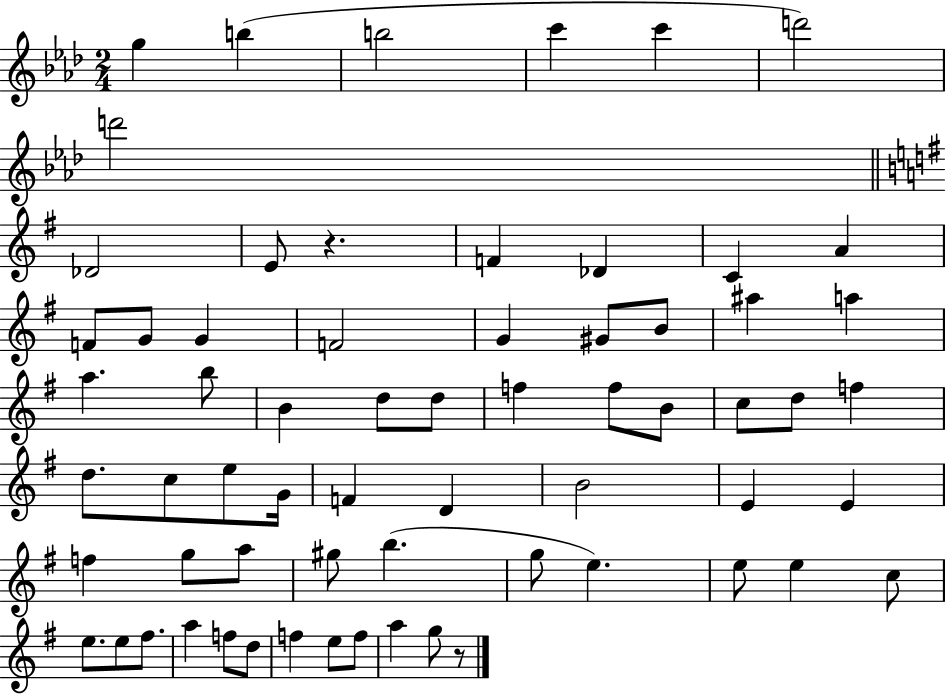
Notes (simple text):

G5/q B5/q B5/h C6/q C6/q D6/h D6/h Db4/h E4/e R/q. F4/q Db4/q C4/q A4/q F4/e G4/e G4/q F4/h G4/q G#4/e B4/e A#5/q A5/q A5/q. B5/e B4/q D5/e D5/e F5/q F5/e B4/e C5/e D5/e F5/q D5/e. C5/e E5/e G4/s F4/q D4/q B4/h E4/q E4/q F5/q G5/e A5/e G#5/e B5/q. G5/e E5/q. E5/e E5/q C5/e E5/e. E5/e F#5/e. A5/q F5/e D5/e F5/q E5/e F5/e A5/q G5/e R/e